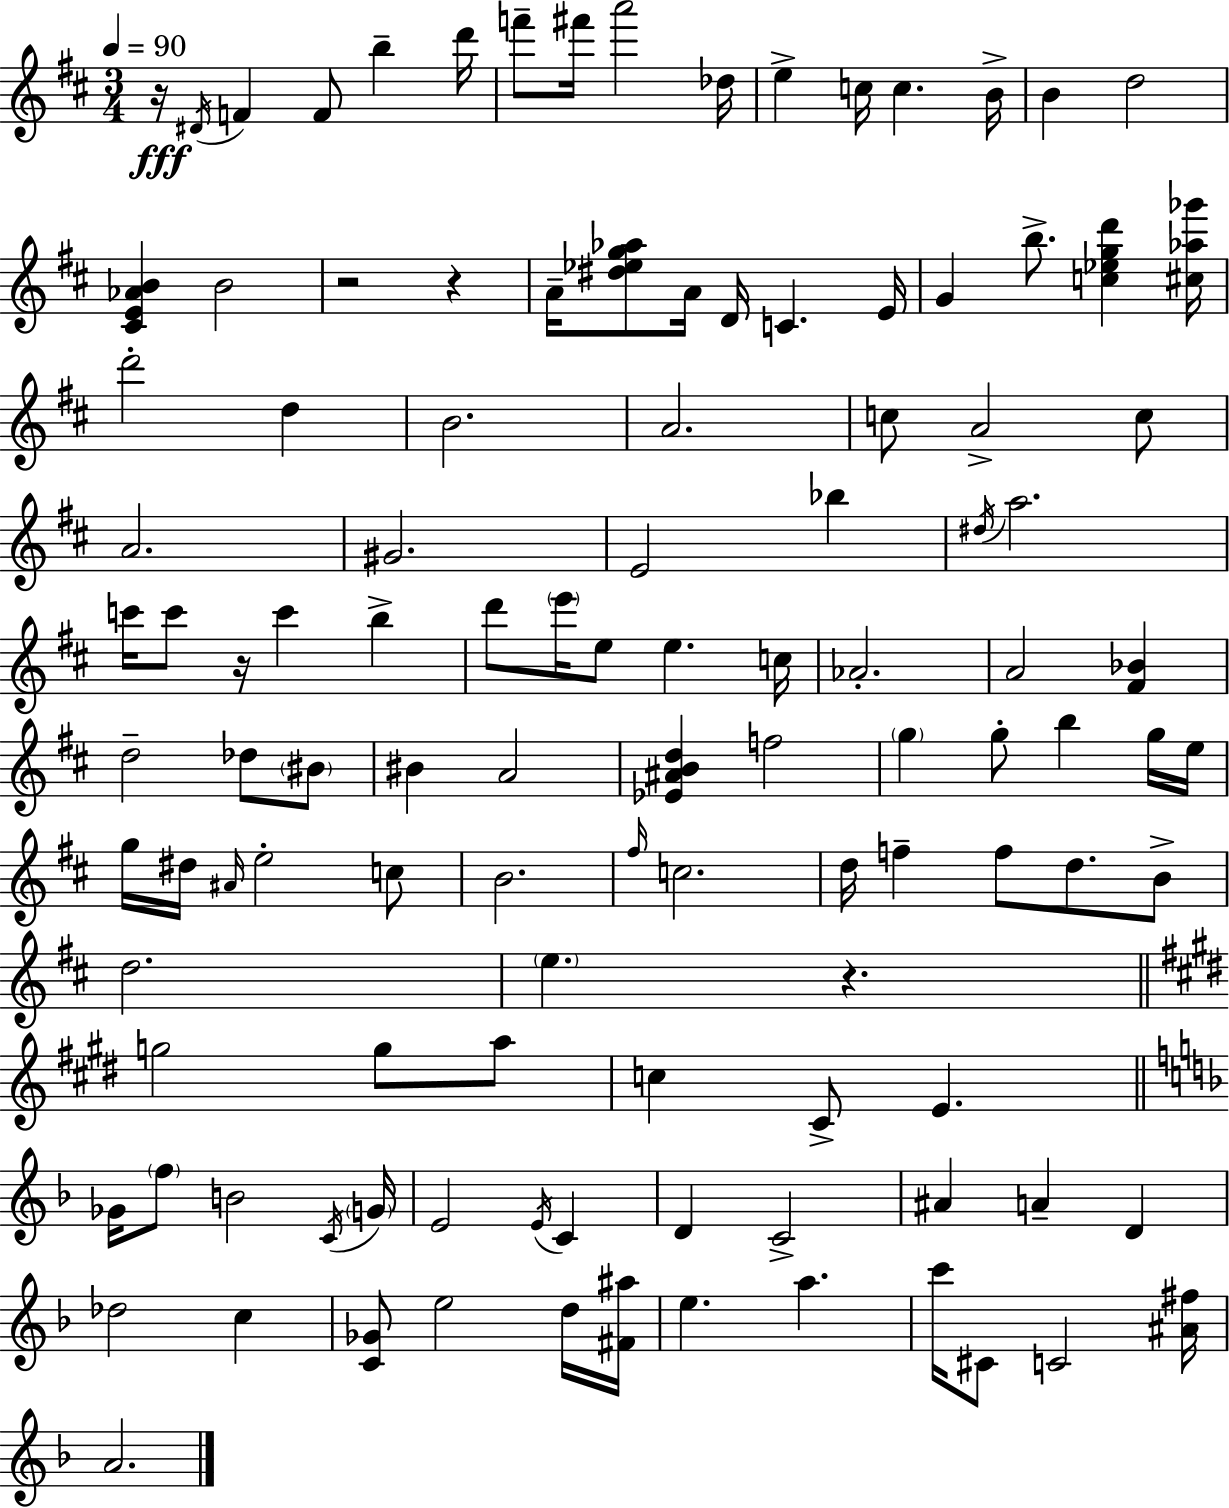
R/s {D#4/s} F4/q F4/e B5/q D6/s F6/e F#6/s A6/h Db5/s E5/q C5/s C5/q. B4/s B4/q D5/h [C#4,E4,Ab4,B4]/q B4/h R/h R/q A4/s [D#5,Eb5,G5,Ab5]/e A4/s D4/s C4/q. E4/s G4/q B5/e. [C5,Eb5,G5,D6]/q [C#5,Ab5,Gb6]/s D6/h D5/q B4/h. A4/h. C5/e A4/h C5/e A4/h. G#4/h. E4/h Bb5/q {D#5/s} A5/h. C6/s C6/e R/s C6/q B5/q D6/e E6/s E5/e E5/q. C5/s Ab4/h. A4/h [F#4,Bb4]/q D5/h Db5/e B#4/e B#4/q A4/h [Eb4,A#4,B4,D5]/q F5/h G5/q G5/e B5/q G5/s E5/s G5/s D#5/s {A#4/s} E5/h C5/e B4/h. {F#5/s} C5/h. D5/s F5/q F5/e D5/e. B4/e D5/h. E5/q. R/q. G5/h G5/e A5/e C5/q C#4/e E4/q. Gb4/s F5/e B4/h {C4/s} G4/s E4/h {E4/s} C4/q D4/q C4/h A#4/q A4/q D4/q Db5/h C5/q [C4,Gb4]/e E5/h D5/s [F#4,A#5]/s E5/q. A5/q. C6/s C#4/e C4/h [A#4,F#5]/s A4/h.